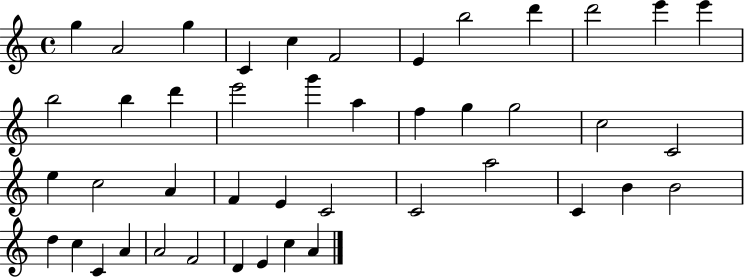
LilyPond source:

{
  \clef treble
  \time 4/4
  \defaultTimeSignature
  \key c \major
  g''4 a'2 g''4 | c'4 c''4 f'2 | e'4 b''2 d'''4 | d'''2 e'''4 e'''4 | \break b''2 b''4 d'''4 | e'''2 g'''4 a''4 | f''4 g''4 g''2 | c''2 c'2 | \break e''4 c''2 a'4 | f'4 e'4 c'2 | c'2 a''2 | c'4 b'4 b'2 | \break d''4 c''4 c'4 a'4 | a'2 f'2 | d'4 e'4 c''4 a'4 | \bar "|."
}